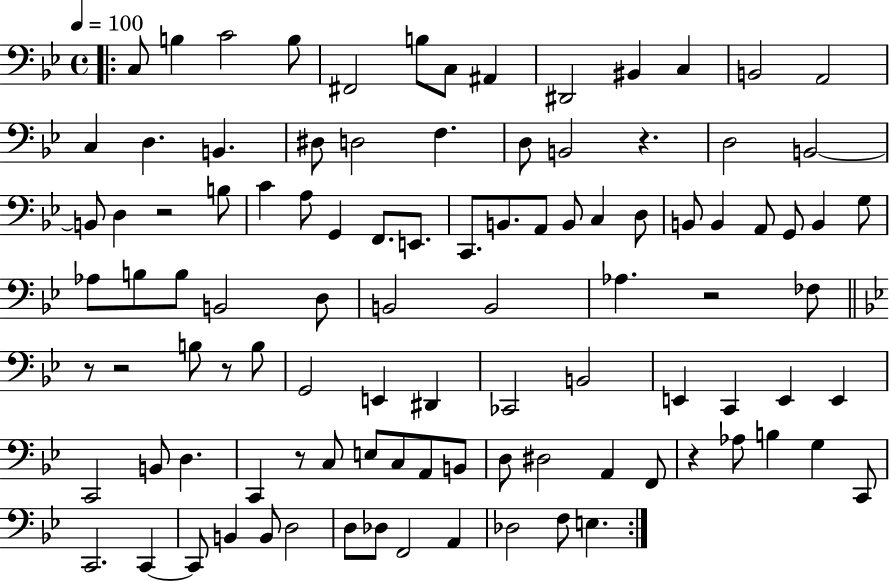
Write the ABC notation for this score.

X:1
T:
M:C
L:1/8
Q:1/4=100
K:Bb clef=bass
|: C, =B,2 C4 =B, | ^F,,4 =B, C, ^A,,2 | ^D,,4 ^B,,2 C,2 | =B,,4 A,,4 |
C,2 D,3 =B,,3 | ^D, =D,4 F,3 | D, =B,,4 z3 | D,4 =B,,4- |
=B,, D,2 z4 =B, | C2 A, G,,2 F,,3/2 =E,,3/2 | C,,3/2 =B,,3/2 A,, =B,, C,2 D, | =B,, =B,,2 A,, G,, =B,,2 G, |
_A, =B, =B, =B,,4 D, | =B,,4 =B,,4 | _A,3 z4 _F, ||
K:Gm clef=bass
z z4 =B, z =B, | G,,4 =E,,2 ^D,,2 | _C,,4 =B,,4 | =E,,2 C,,2 =E,,2 =E,,2 |
C,,4 =B,, D,3 | C,,2 z C, =E, C, A,, =B,, | D, ^D,4 A,,2 F,, | z2 _A, =B,2 G,2 C,, |
C,,6 C,,2- | C,, =B,,2 =B,, D,4 | D, _D, F,,4 A,,2 | _D,4 F, =E,3 :|